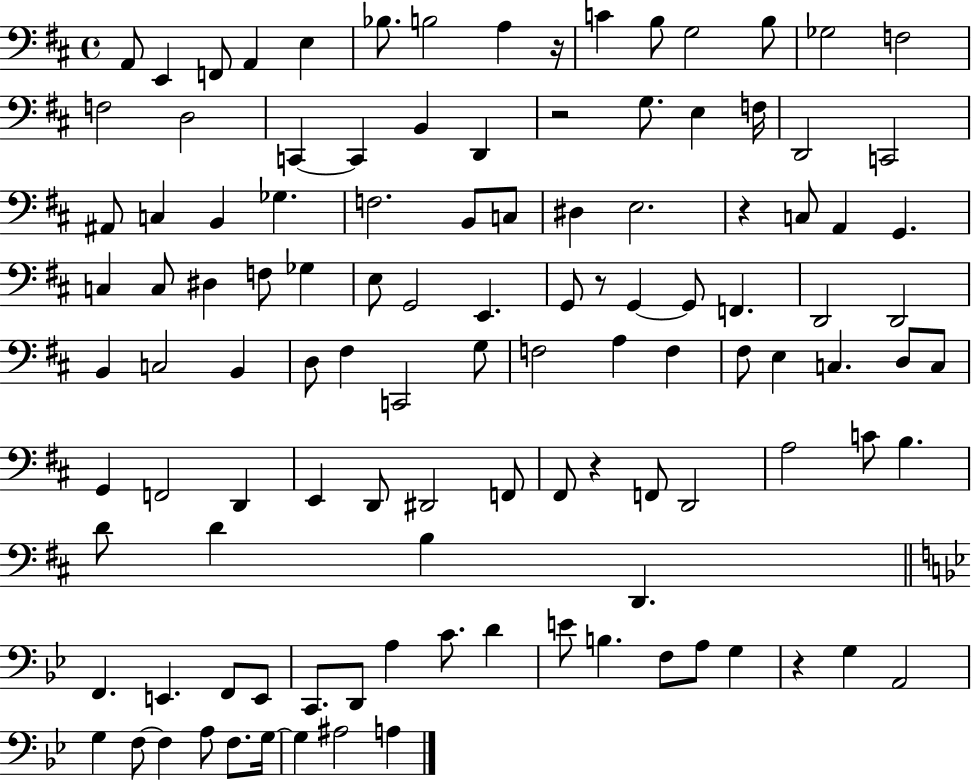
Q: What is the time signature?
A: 4/4